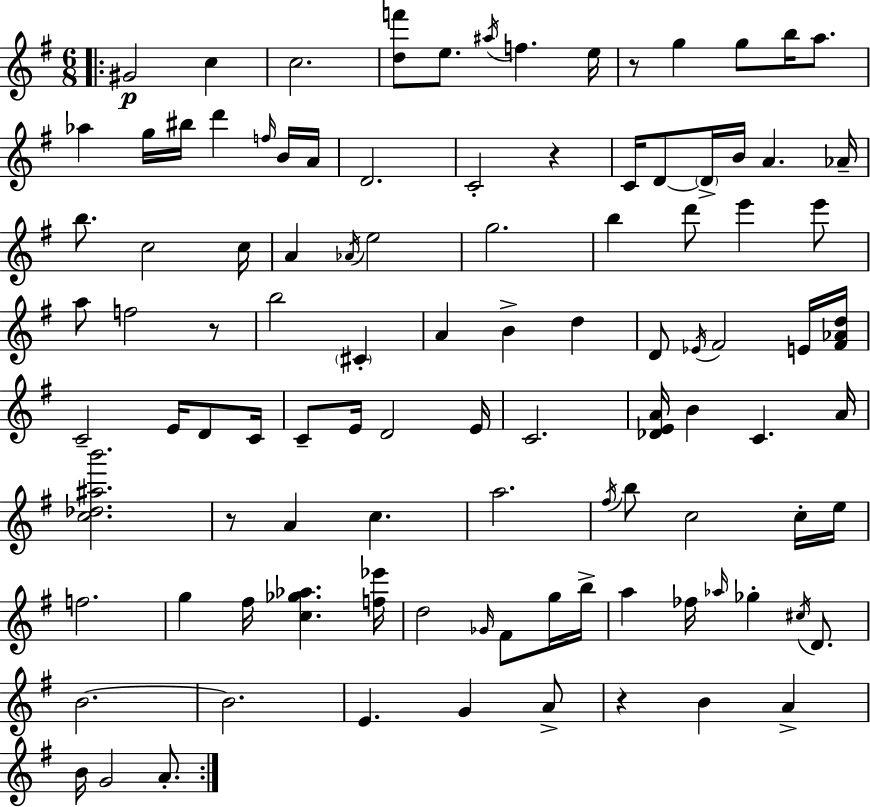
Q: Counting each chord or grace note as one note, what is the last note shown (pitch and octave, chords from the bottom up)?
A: A4